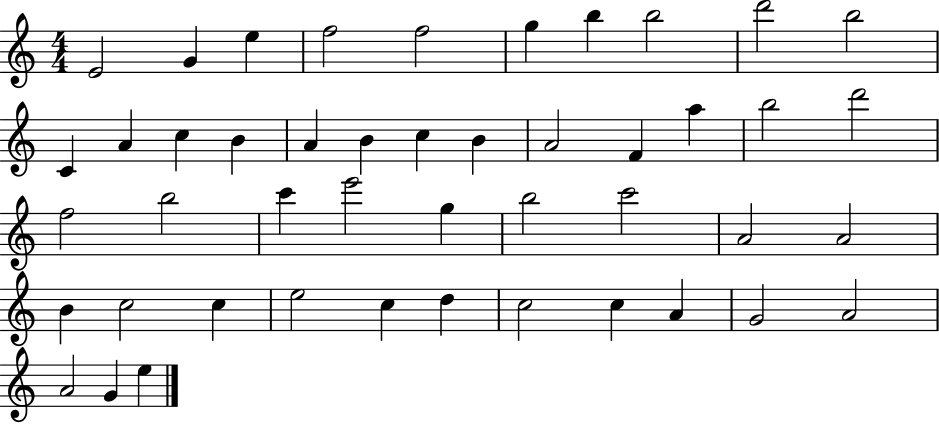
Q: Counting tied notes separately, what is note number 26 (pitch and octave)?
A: C6